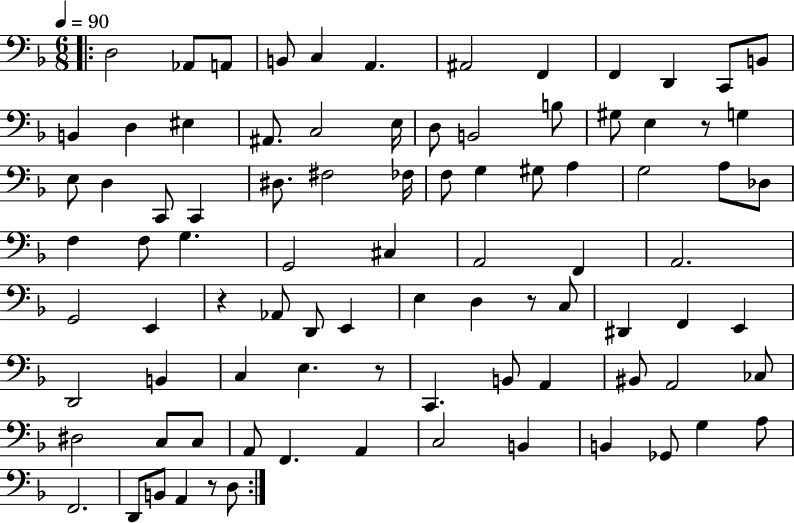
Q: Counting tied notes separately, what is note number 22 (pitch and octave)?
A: G#3